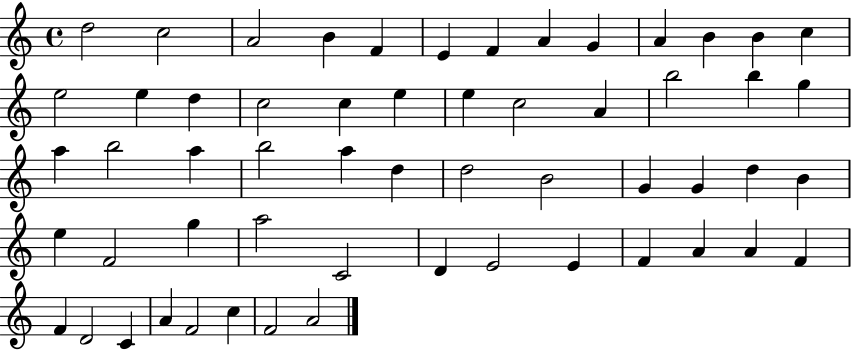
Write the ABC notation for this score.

X:1
T:
M:C
L:1/8
K:C
d4 c4 | A4 B2 F2 | E2 F2 A2 G2 | A2 B2 B2 c2 |
e4 e2 d2 | c4 c2 e2 | e2 c4 A2 | b4 b2 g2 |
a2 b4 a2 | b4 a2 d2 | d4 B4 | G2 G2 d2 B2 |
e2 F4 g2 | a4 C4 | D2 E4 E2 | F2 A2 A2 F2 |
F2 D4 C2 | A2 F4 c2 | F4 A4 |]